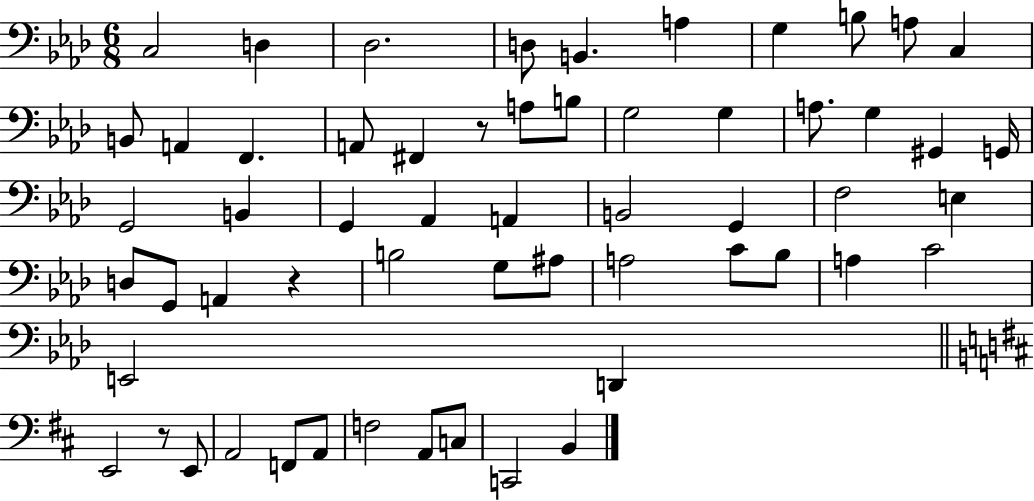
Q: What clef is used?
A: bass